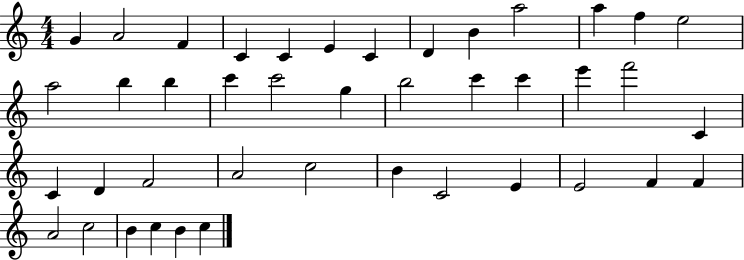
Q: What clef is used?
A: treble